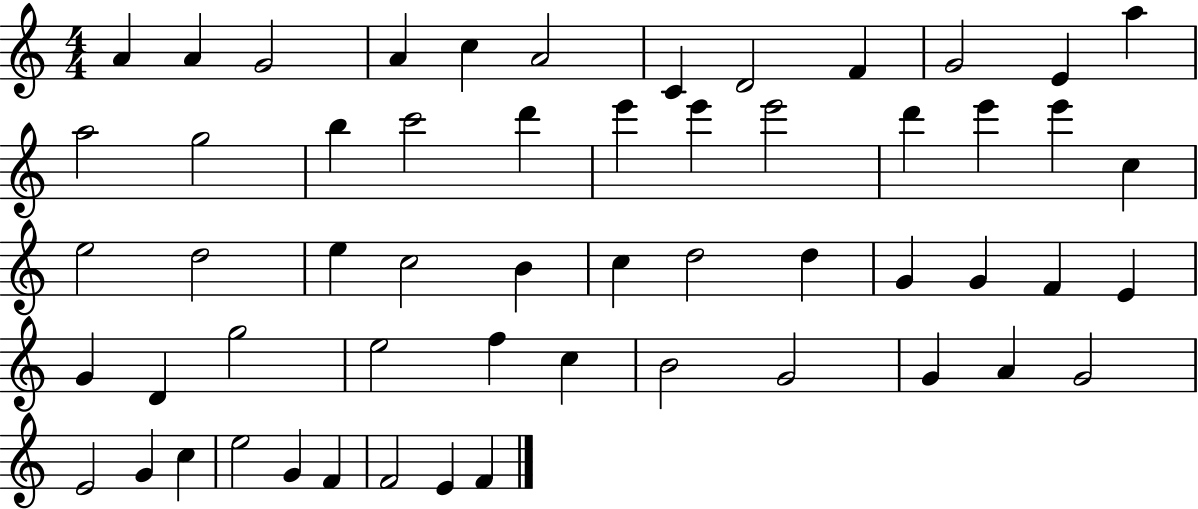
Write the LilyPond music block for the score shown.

{
  \clef treble
  \numericTimeSignature
  \time 4/4
  \key c \major
  a'4 a'4 g'2 | a'4 c''4 a'2 | c'4 d'2 f'4 | g'2 e'4 a''4 | \break a''2 g''2 | b''4 c'''2 d'''4 | e'''4 e'''4 e'''2 | d'''4 e'''4 e'''4 c''4 | \break e''2 d''2 | e''4 c''2 b'4 | c''4 d''2 d''4 | g'4 g'4 f'4 e'4 | \break g'4 d'4 g''2 | e''2 f''4 c''4 | b'2 g'2 | g'4 a'4 g'2 | \break e'2 g'4 c''4 | e''2 g'4 f'4 | f'2 e'4 f'4 | \bar "|."
}